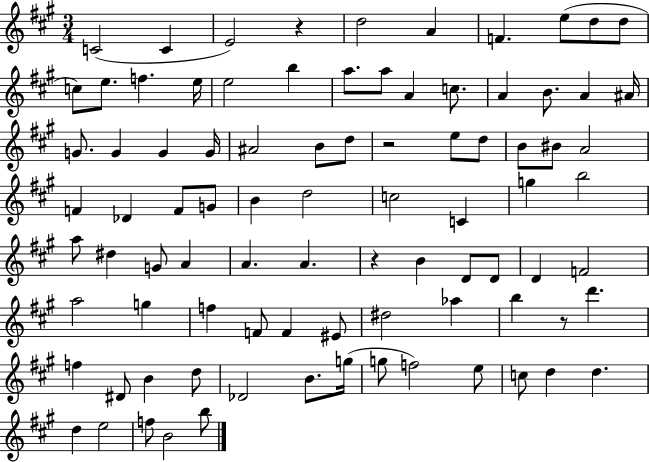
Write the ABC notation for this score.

X:1
T:
M:3/4
L:1/8
K:A
(=C4 =C2 | E4) z2 | d4 A2 | =F3 (e d d |
=c) e3/2 =f3 e/2 | e4 b2 | a3/2 a A2 =c3/2 | A2 B3/2 A2 ^A/2 |
=G3/2 =G2 =G2 =G/2 | ^A4 B d | z4 e d | B ^B A4 |
=F2 _D2 =F =G | B2 d4 | =c4 =C2 | =g2 b4 |
a ^d2 =G A2 | A3 A3 | z2 B2 D D | D2 =F4 |
a4 =g2 | =f2 =F =F2 ^E | ^d4 _a2 | b2 z d'3 |
=f2 ^D B2 =d | _D4 B3/2 (=g/2 | =g =f4) e | =c d2 d3 |
d2 e4 | =f B4 b |]